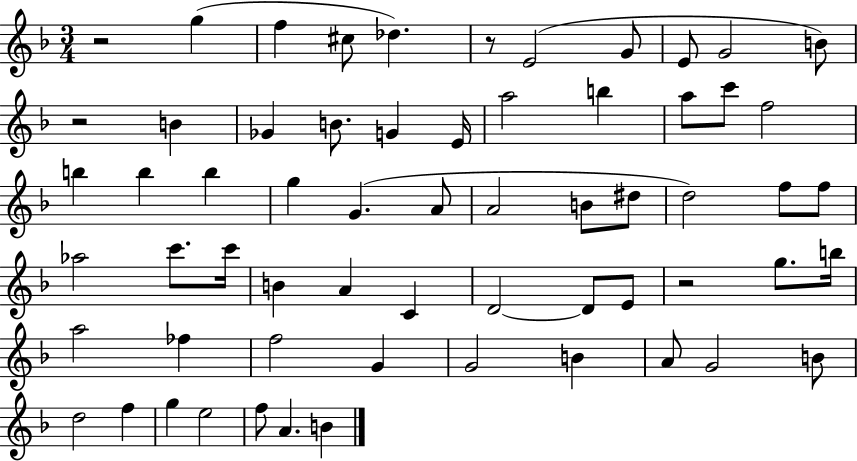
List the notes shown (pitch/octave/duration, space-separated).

R/h G5/q F5/q C#5/e Db5/q. R/e E4/h G4/e E4/e G4/h B4/e R/h B4/q Gb4/q B4/e. G4/q E4/s A5/h B5/q A5/e C6/e F5/h B5/q B5/q B5/q G5/q G4/q. A4/e A4/h B4/e D#5/e D5/h F5/e F5/e Ab5/h C6/e. C6/s B4/q A4/q C4/q D4/h D4/e E4/e R/h G5/e. B5/s A5/h Fb5/q F5/h G4/q G4/h B4/q A4/e G4/h B4/e D5/h F5/q G5/q E5/h F5/e A4/q. B4/q